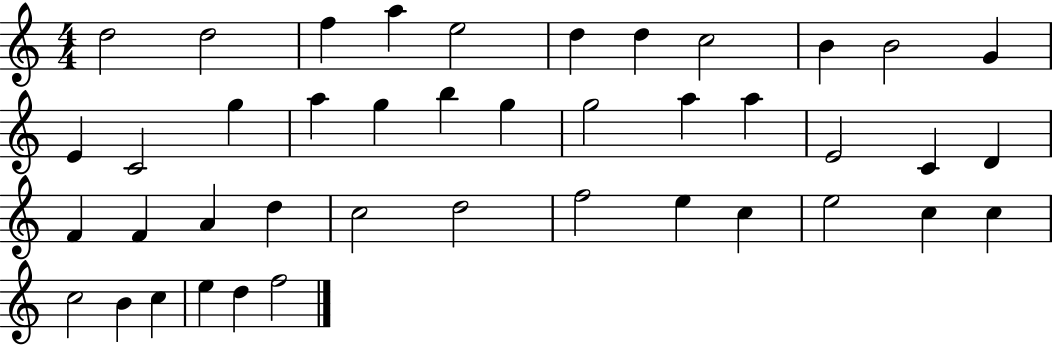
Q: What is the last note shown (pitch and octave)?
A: F5